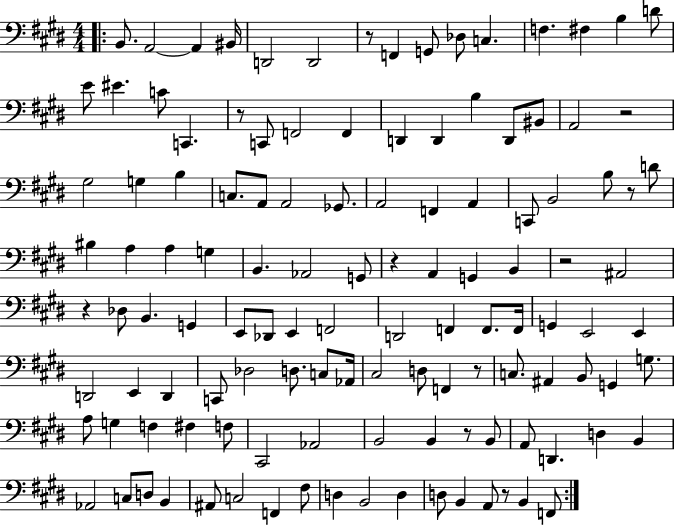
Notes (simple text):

B2/e. A2/h A2/q B#2/s D2/h D2/h R/e F2/q G2/e Db3/e C3/q. F3/q. F#3/q B3/q D4/e E4/e E#4/q. C4/e C2/q. R/e C2/e F2/h F2/q D2/q D2/q B3/q D2/e B#2/e A2/h R/h G#3/h G3/q B3/q C3/e. A2/e A2/h Gb2/e. A2/h F2/q A2/q C2/e B2/h B3/e R/e D4/e B#3/q A3/q A3/q G3/q B2/q. Ab2/h G2/e R/q A2/q G2/q B2/q R/h A#2/h R/q Db3/e B2/q. G2/q E2/e Db2/e E2/q F2/h D2/h F2/q F2/e. F2/s G2/q E2/h E2/q D2/h E2/q D2/q C2/e Db3/h D3/e. C3/e Ab2/s C#3/h D3/e F2/q R/e C3/e. A#2/q B2/e G2/q G3/e. A3/e G3/q F3/q F#3/q F3/e C#2/h Ab2/h B2/h B2/q R/e B2/e A2/e D2/q. D3/q B2/q Ab2/h C3/e D3/e B2/q A#2/e C3/h F2/q F#3/e D3/q B2/h D3/q D3/e B2/q A2/e R/e B2/q F2/e